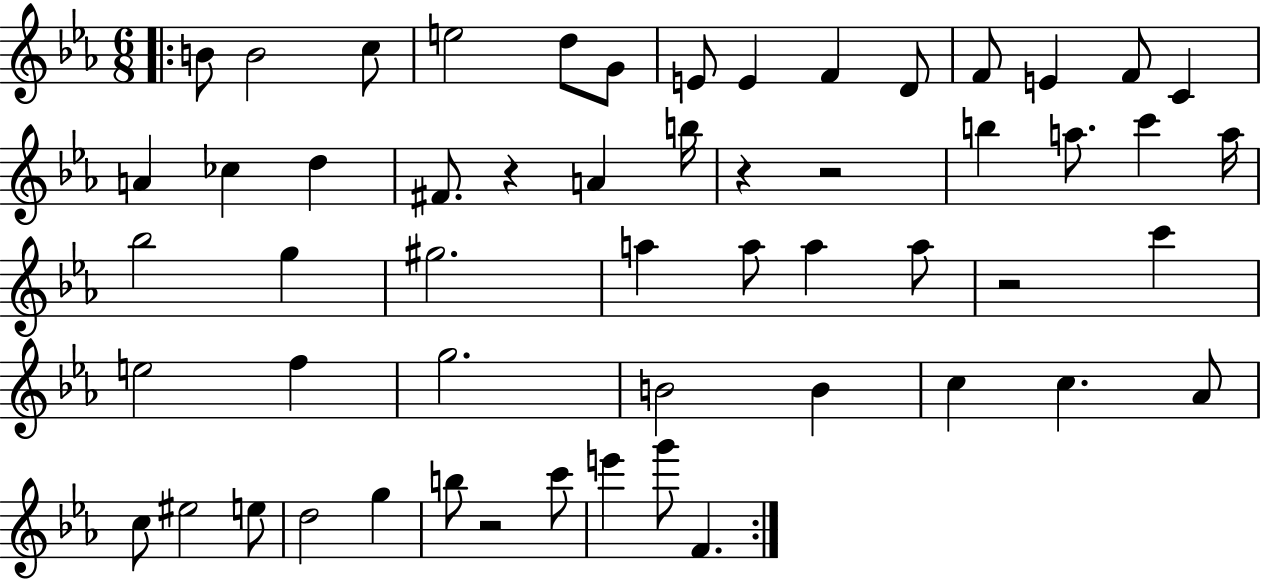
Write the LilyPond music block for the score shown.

{
  \clef treble
  \numericTimeSignature
  \time 6/8
  \key ees \major
  \repeat volta 2 { \bar ".|:" b'8 b'2 c''8 | e''2 d''8 g'8 | e'8 e'4 f'4 d'8 | f'8 e'4 f'8 c'4 | \break a'4 ces''4 d''4 | fis'8. r4 a'4 b''16 | r4 r2 | b''4 a''8. c'''4 a''16 | \break bes''2 g''4 | gis''2. | a''4 a''8 a''4 a''8 | r2 c'''4 | \break e''2 f''4 | g''2. | b'2 b'4 | c''4 c''4. aes'8 | \break c''8 eis''2 e''8 | d''2 g''4 | b''8 r2 c'''8 | e'''4 g'''8 f'4. | \break }
}